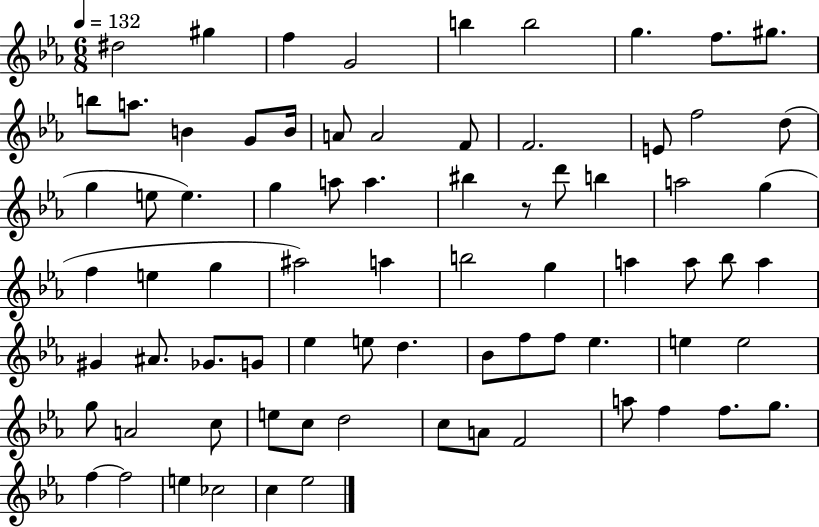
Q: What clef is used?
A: treble